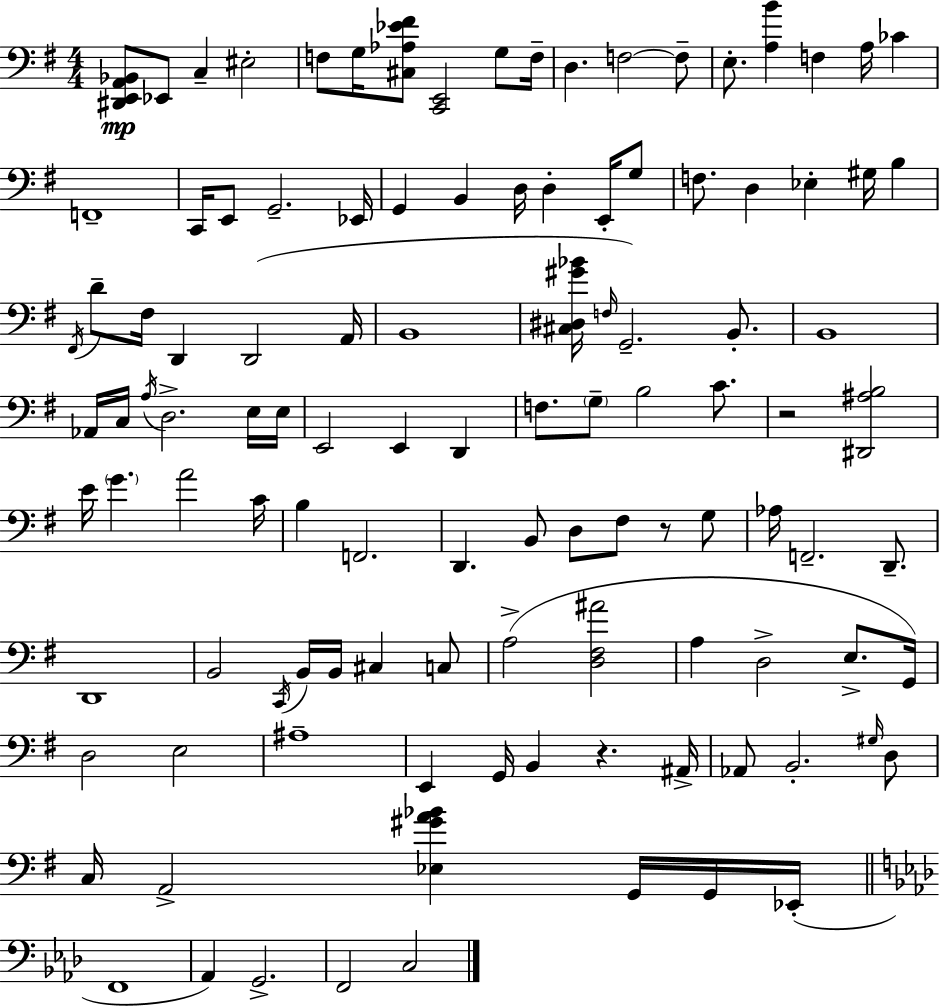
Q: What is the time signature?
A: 4/4